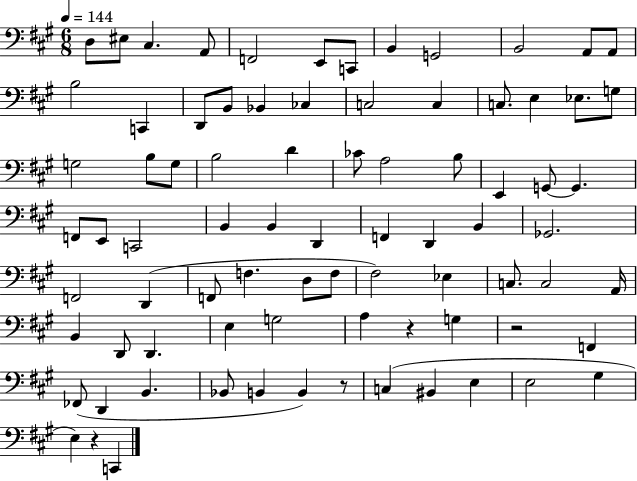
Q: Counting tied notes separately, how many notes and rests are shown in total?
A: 81